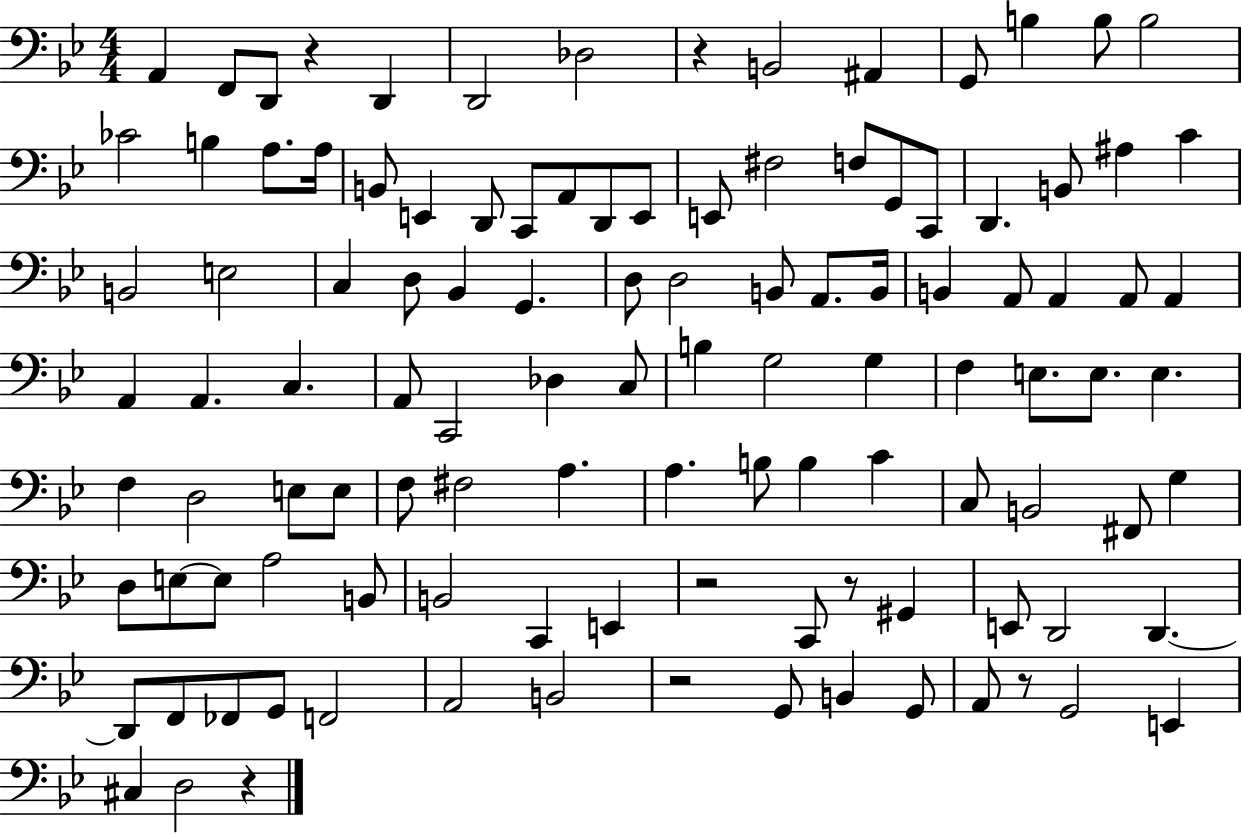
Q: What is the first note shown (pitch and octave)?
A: A2